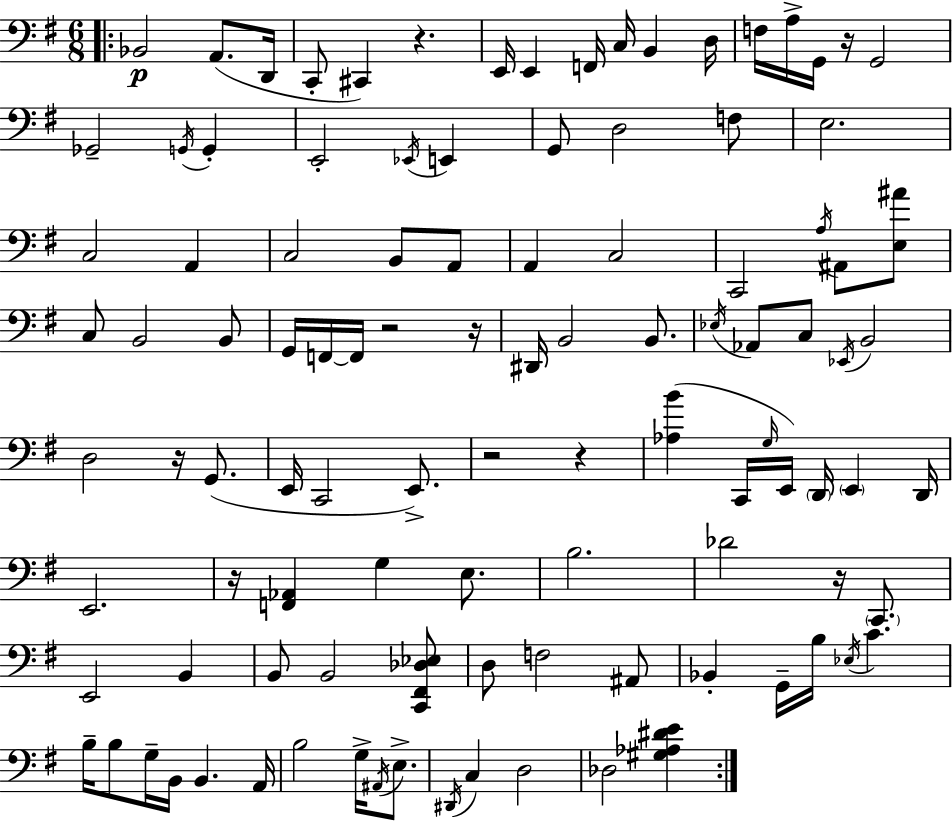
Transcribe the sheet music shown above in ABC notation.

X:1
T:
M:6/8
L:1/8
K:G clef=bass
|: !p!_B,,4 (A,,3/2 D,,/2 | .C,, ^C,,2) z3 | E,,/2 E,,2 =F,,/2 C,/2 B,,2 D,/2 | =F,/2 !accent!A,/2 G,,/2 z/2 G,,4 |
!tenuto!_G,,4 {/=G,,/2} .=G,,2 | .E,,4 {/_E,,/2} =E,,2 | G,, D,4 =F, | E,6 |
C,4 A,,2 | C,4 B,, A,, | A,,2 C,4 | C,,4 {/A,/2} ^A,, [E,^A] |
C, B,,4 B,, | G,,/2 =F,,/2- =F,,/2 z4 z/2 | ^D,,/2 B,,4 B,,3/2 | {/_E,/2} _A,, C, {/_E,,/2} B,,4 |
D,4 z/2 (G,,3/2 | E,,/2 C,,4 !accent!E,,3/2) | z4 z2 | ([_A,B]2 C,,/2 {G,/2} E,,/2) D,,/2 E,,2 D,,/2 |
E,,6 | z/2 [=F,,_A,,]2 G,2 E,3/2 | B,6 | _D4 z/2 C,,3/2 |
E,,4 B,,2 | B,, B,,4 [C,,F,,_D,_E,] | D, =F,4 ^A,, | ._B,,2 !tenuto!G,,/2 =B,/2 {/_E,/2} C3 |
!tenuto!B,/2 B, !tenuto!G,/2 B,,/2 B,,3 A,,/2 | B,4 !accent!G,/2 {/^A,,/2} !accent!E,3/2 | {/^D,,/2} C,2 =D,4 | _D,4 [^G,_A,^DE]2 :|